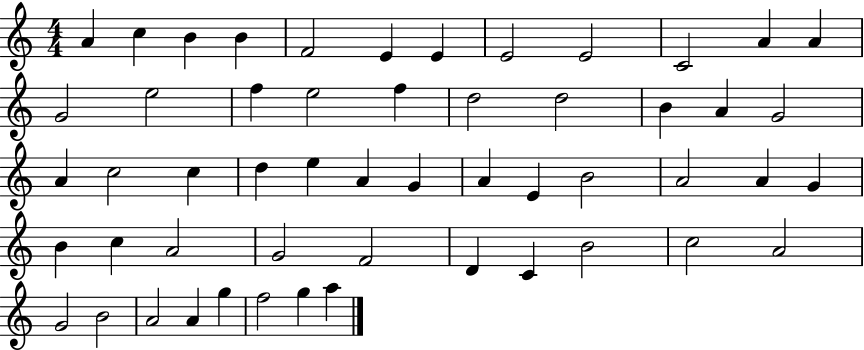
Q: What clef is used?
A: treble